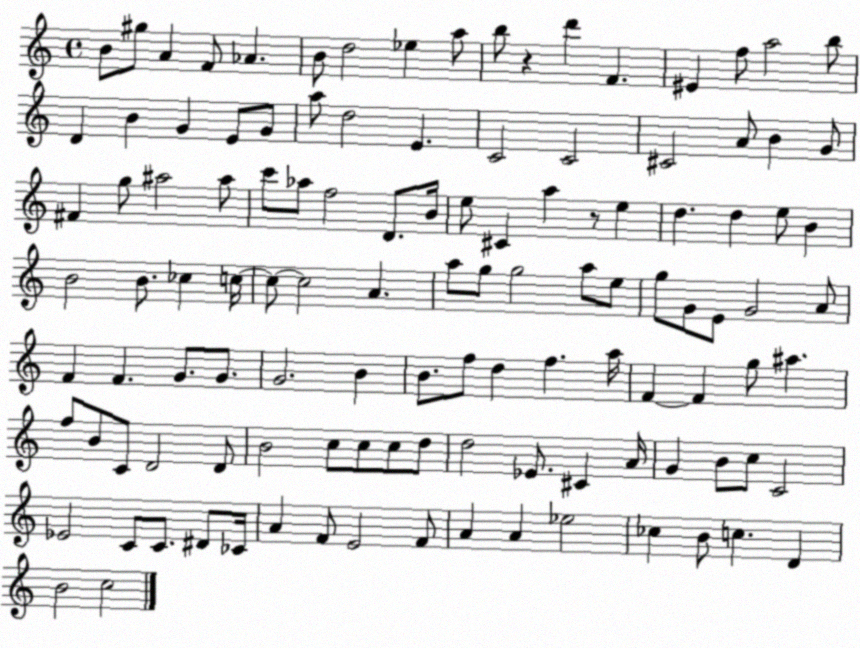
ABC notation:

X:1
T:
M:C
L:1/8
K:C
B ^g A2 F _A3 | B d4 _e2 a | b z2 d'2 F3 | ^E2 f a4 b |
D2 B2 G2 E G | a d4 E3 | C4 C4 | ^C4 A B2 G |
^F2 g ^a4 ^a | c' _a f4 D3/2 B/2 | e ^C2 a2 z e2 | d3 d2 e B2 |
B4 B3/2 _c2 =c/2- | c- c4 A3 | a g g4 a e | g G E G4 A |
F2 F3 G3/2 G3/2 | G6 B2 | B3/2 f d2 f3 a/2 | F2- F2 g ^a3 |
f B C D4 D | B4 c c c d | d4 _E3/2 ^C2 A/2 | G2 B c C4 |
_E4 C C3/2 ^D _C/2 | A2 F E4 F | A2 A2 _e4 | _c2 B =c3 D2 |
B4 c4 |]